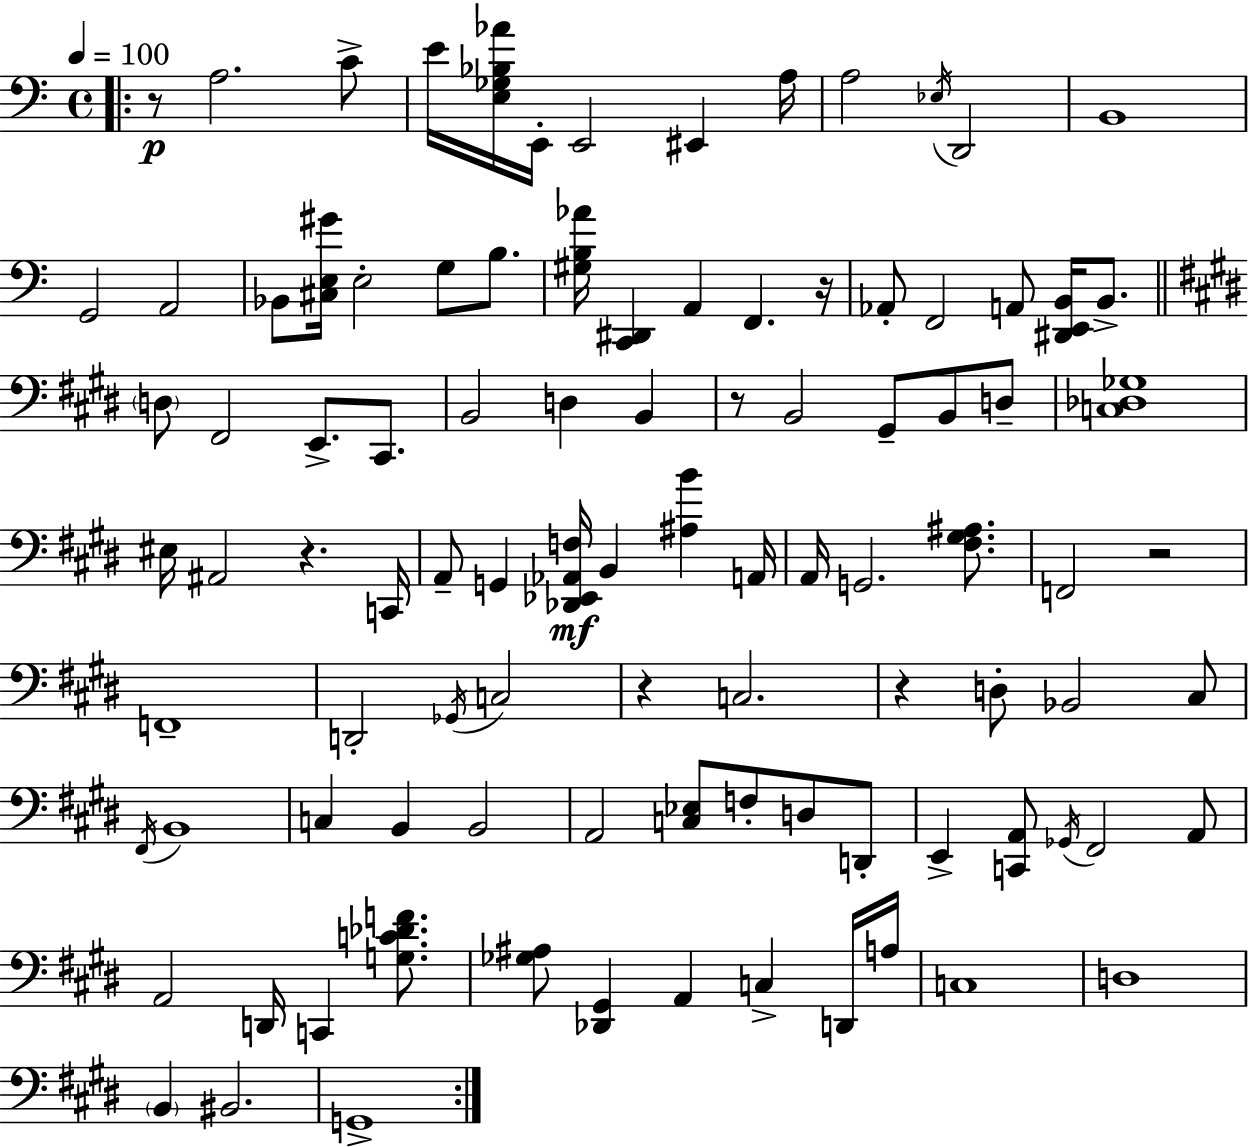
R/e A3/h. C4/e E4/s [E3,Gb3,Bb3,Ab4]/s E2/s E2/h E#2/q A3/s A3/h {Eb3/s} D2/h B2/w G2/h A2/h Bb2/e [C#3,E3,G#4]/s E3/h G3/e B3/e. [G#3,B3,Ab4]/s [C2,D#2]/q A2/q F2/q. R/s Ab2/e F2/h A2/e [D#2,E2,B2]/s B2/e. D3/e F#2/h E2/e. C#2/e. B2/h D3/q B2/q R/e B2/h G#2/e B2/e D3/e [C3,Db3,Gb3]/w E#3/s A#2/h R/q. C2/s A2/e G2/q [Db2,Eb2,Ab2,F3]/s B2/q [A#3,B4]/q A2/s A2/s G2/h. [F#3,G#3,A#3]/e. F2/h R/h F2/w D2/h {Gb2/s} C3/h R/q C3/h. R/q D3/e Bb2/h C#3/e {F#2/s} B2/w C3/q B2/q B2/h A2/h [C3,Eb3]/e F3/e D3/e D2/e E2/q [C2,A2]/e {Gb2/s} F#2/h A2/e A2/h D2/s C2/q [G3,C4,Db4,F4]/e. [Gb3,A#3]/e [Db2,G#2]/q A2/q C3/q D2/s A3/s C3/w D3/w B2/q B#2/h. G2/w